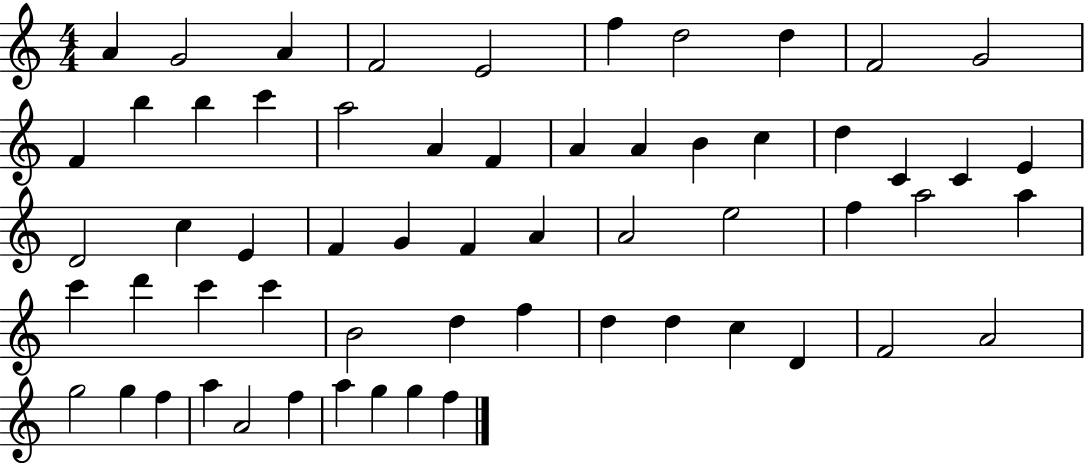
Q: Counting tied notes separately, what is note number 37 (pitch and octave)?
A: A5